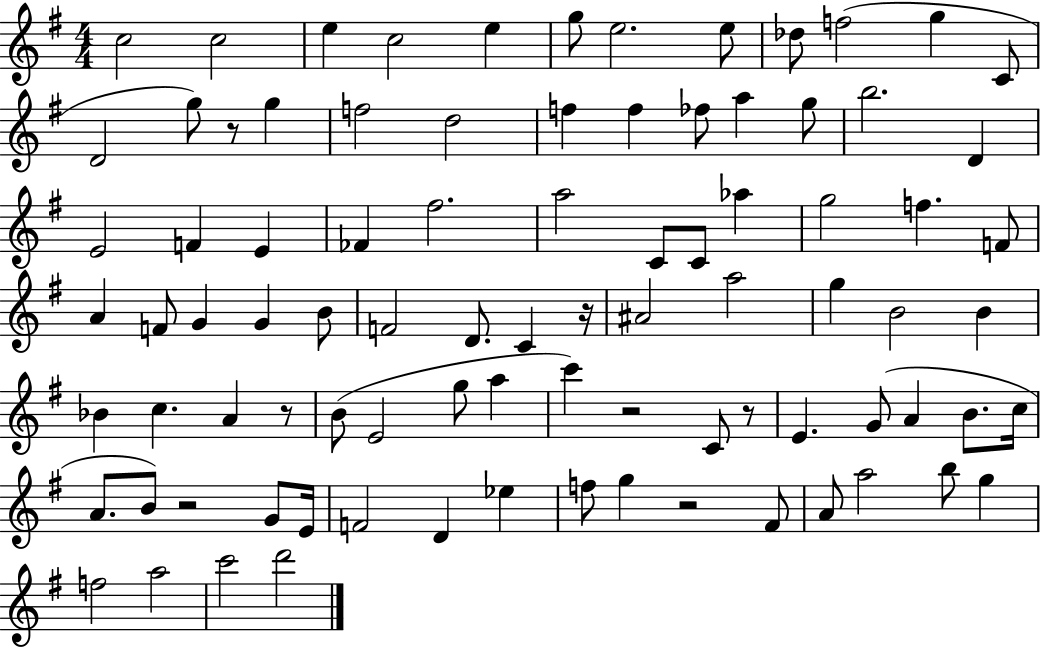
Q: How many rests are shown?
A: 7